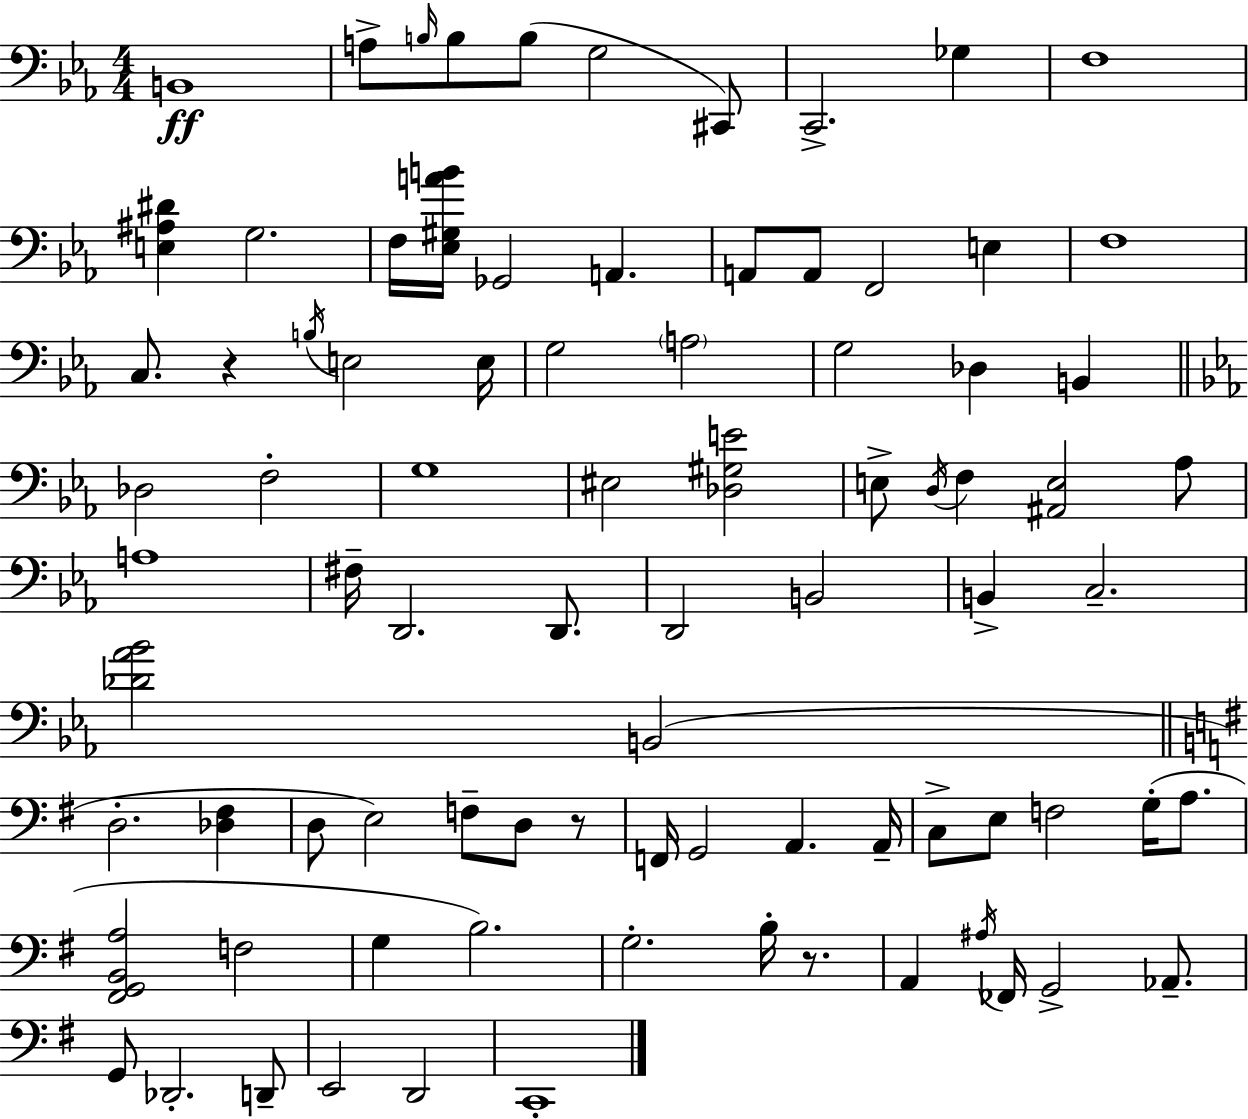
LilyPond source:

{
  \clef bass
  \numericTimeSignature
  \time 4/4
  \key ees \major
  b,1\ff | a8-> \grace { b16 } b8 b8( g2 cis,8) | c,2.-> ges4 | f1 | \break <e ais dis'>4 g2. | f16 <ees gis a' b'>16 ges,2 a,4. | a,8 a,8 f,2 e4 | f1 | \break c8. r4 \acciaccatura { b16 } e2 e16 | g2 \parenthesize a2 | g2 des4 b,4 | \bar "||" \break \key c \minor des2 f2-. | g1 | eis2 <des gis e'>2 | e8-> \acciaccatura { d16 } f4 <ais, e>2 aes8 | \break a1 | fis16-- d,2. d,8. | d,2 b,2 | b,4-> c2.-- | \break <des' aes' bes'>2 b,2( | \bar "||" \break \key g \major d2.-. <des fis>4 | d8 e2) f8-- d8 r8 | f,16 g,2 a,4. a,16-- | c8-> e8 f2 g16-.( a8. | \break <fis, g, b, a>2 f2 | g4 b2.) | g2.-. b16-. r8. | a,4 \acciaccatura { ais16 } fes,16 g,2-> aes,8.-- | \break g,8 des,2.-. d,8-- | e,2 d,2 | c,1-. | \bar "|."
}